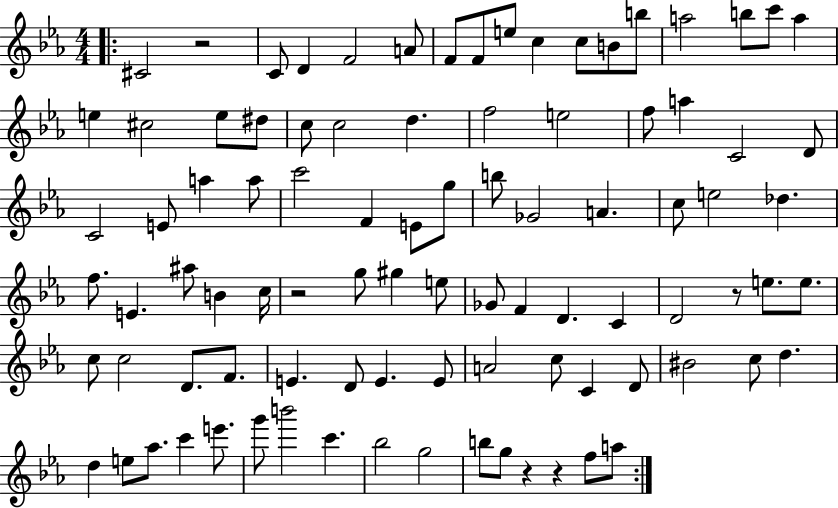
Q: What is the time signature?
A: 4/4